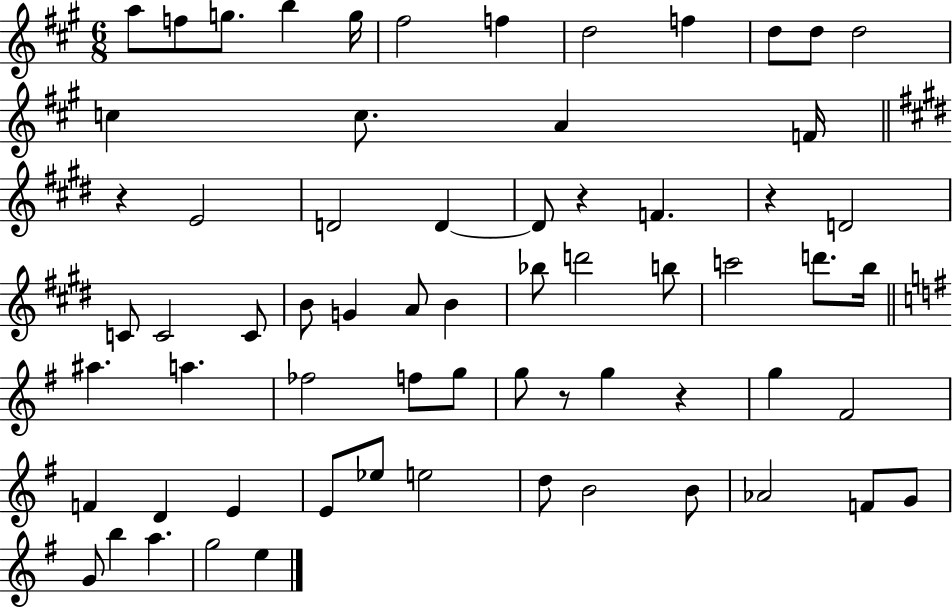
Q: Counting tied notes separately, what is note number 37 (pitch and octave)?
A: A5